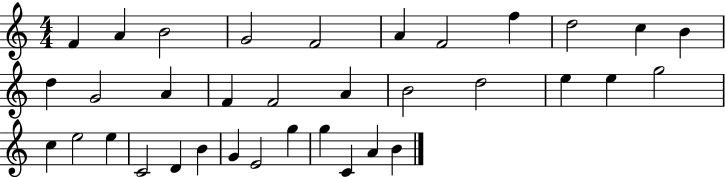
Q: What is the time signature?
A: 4/4